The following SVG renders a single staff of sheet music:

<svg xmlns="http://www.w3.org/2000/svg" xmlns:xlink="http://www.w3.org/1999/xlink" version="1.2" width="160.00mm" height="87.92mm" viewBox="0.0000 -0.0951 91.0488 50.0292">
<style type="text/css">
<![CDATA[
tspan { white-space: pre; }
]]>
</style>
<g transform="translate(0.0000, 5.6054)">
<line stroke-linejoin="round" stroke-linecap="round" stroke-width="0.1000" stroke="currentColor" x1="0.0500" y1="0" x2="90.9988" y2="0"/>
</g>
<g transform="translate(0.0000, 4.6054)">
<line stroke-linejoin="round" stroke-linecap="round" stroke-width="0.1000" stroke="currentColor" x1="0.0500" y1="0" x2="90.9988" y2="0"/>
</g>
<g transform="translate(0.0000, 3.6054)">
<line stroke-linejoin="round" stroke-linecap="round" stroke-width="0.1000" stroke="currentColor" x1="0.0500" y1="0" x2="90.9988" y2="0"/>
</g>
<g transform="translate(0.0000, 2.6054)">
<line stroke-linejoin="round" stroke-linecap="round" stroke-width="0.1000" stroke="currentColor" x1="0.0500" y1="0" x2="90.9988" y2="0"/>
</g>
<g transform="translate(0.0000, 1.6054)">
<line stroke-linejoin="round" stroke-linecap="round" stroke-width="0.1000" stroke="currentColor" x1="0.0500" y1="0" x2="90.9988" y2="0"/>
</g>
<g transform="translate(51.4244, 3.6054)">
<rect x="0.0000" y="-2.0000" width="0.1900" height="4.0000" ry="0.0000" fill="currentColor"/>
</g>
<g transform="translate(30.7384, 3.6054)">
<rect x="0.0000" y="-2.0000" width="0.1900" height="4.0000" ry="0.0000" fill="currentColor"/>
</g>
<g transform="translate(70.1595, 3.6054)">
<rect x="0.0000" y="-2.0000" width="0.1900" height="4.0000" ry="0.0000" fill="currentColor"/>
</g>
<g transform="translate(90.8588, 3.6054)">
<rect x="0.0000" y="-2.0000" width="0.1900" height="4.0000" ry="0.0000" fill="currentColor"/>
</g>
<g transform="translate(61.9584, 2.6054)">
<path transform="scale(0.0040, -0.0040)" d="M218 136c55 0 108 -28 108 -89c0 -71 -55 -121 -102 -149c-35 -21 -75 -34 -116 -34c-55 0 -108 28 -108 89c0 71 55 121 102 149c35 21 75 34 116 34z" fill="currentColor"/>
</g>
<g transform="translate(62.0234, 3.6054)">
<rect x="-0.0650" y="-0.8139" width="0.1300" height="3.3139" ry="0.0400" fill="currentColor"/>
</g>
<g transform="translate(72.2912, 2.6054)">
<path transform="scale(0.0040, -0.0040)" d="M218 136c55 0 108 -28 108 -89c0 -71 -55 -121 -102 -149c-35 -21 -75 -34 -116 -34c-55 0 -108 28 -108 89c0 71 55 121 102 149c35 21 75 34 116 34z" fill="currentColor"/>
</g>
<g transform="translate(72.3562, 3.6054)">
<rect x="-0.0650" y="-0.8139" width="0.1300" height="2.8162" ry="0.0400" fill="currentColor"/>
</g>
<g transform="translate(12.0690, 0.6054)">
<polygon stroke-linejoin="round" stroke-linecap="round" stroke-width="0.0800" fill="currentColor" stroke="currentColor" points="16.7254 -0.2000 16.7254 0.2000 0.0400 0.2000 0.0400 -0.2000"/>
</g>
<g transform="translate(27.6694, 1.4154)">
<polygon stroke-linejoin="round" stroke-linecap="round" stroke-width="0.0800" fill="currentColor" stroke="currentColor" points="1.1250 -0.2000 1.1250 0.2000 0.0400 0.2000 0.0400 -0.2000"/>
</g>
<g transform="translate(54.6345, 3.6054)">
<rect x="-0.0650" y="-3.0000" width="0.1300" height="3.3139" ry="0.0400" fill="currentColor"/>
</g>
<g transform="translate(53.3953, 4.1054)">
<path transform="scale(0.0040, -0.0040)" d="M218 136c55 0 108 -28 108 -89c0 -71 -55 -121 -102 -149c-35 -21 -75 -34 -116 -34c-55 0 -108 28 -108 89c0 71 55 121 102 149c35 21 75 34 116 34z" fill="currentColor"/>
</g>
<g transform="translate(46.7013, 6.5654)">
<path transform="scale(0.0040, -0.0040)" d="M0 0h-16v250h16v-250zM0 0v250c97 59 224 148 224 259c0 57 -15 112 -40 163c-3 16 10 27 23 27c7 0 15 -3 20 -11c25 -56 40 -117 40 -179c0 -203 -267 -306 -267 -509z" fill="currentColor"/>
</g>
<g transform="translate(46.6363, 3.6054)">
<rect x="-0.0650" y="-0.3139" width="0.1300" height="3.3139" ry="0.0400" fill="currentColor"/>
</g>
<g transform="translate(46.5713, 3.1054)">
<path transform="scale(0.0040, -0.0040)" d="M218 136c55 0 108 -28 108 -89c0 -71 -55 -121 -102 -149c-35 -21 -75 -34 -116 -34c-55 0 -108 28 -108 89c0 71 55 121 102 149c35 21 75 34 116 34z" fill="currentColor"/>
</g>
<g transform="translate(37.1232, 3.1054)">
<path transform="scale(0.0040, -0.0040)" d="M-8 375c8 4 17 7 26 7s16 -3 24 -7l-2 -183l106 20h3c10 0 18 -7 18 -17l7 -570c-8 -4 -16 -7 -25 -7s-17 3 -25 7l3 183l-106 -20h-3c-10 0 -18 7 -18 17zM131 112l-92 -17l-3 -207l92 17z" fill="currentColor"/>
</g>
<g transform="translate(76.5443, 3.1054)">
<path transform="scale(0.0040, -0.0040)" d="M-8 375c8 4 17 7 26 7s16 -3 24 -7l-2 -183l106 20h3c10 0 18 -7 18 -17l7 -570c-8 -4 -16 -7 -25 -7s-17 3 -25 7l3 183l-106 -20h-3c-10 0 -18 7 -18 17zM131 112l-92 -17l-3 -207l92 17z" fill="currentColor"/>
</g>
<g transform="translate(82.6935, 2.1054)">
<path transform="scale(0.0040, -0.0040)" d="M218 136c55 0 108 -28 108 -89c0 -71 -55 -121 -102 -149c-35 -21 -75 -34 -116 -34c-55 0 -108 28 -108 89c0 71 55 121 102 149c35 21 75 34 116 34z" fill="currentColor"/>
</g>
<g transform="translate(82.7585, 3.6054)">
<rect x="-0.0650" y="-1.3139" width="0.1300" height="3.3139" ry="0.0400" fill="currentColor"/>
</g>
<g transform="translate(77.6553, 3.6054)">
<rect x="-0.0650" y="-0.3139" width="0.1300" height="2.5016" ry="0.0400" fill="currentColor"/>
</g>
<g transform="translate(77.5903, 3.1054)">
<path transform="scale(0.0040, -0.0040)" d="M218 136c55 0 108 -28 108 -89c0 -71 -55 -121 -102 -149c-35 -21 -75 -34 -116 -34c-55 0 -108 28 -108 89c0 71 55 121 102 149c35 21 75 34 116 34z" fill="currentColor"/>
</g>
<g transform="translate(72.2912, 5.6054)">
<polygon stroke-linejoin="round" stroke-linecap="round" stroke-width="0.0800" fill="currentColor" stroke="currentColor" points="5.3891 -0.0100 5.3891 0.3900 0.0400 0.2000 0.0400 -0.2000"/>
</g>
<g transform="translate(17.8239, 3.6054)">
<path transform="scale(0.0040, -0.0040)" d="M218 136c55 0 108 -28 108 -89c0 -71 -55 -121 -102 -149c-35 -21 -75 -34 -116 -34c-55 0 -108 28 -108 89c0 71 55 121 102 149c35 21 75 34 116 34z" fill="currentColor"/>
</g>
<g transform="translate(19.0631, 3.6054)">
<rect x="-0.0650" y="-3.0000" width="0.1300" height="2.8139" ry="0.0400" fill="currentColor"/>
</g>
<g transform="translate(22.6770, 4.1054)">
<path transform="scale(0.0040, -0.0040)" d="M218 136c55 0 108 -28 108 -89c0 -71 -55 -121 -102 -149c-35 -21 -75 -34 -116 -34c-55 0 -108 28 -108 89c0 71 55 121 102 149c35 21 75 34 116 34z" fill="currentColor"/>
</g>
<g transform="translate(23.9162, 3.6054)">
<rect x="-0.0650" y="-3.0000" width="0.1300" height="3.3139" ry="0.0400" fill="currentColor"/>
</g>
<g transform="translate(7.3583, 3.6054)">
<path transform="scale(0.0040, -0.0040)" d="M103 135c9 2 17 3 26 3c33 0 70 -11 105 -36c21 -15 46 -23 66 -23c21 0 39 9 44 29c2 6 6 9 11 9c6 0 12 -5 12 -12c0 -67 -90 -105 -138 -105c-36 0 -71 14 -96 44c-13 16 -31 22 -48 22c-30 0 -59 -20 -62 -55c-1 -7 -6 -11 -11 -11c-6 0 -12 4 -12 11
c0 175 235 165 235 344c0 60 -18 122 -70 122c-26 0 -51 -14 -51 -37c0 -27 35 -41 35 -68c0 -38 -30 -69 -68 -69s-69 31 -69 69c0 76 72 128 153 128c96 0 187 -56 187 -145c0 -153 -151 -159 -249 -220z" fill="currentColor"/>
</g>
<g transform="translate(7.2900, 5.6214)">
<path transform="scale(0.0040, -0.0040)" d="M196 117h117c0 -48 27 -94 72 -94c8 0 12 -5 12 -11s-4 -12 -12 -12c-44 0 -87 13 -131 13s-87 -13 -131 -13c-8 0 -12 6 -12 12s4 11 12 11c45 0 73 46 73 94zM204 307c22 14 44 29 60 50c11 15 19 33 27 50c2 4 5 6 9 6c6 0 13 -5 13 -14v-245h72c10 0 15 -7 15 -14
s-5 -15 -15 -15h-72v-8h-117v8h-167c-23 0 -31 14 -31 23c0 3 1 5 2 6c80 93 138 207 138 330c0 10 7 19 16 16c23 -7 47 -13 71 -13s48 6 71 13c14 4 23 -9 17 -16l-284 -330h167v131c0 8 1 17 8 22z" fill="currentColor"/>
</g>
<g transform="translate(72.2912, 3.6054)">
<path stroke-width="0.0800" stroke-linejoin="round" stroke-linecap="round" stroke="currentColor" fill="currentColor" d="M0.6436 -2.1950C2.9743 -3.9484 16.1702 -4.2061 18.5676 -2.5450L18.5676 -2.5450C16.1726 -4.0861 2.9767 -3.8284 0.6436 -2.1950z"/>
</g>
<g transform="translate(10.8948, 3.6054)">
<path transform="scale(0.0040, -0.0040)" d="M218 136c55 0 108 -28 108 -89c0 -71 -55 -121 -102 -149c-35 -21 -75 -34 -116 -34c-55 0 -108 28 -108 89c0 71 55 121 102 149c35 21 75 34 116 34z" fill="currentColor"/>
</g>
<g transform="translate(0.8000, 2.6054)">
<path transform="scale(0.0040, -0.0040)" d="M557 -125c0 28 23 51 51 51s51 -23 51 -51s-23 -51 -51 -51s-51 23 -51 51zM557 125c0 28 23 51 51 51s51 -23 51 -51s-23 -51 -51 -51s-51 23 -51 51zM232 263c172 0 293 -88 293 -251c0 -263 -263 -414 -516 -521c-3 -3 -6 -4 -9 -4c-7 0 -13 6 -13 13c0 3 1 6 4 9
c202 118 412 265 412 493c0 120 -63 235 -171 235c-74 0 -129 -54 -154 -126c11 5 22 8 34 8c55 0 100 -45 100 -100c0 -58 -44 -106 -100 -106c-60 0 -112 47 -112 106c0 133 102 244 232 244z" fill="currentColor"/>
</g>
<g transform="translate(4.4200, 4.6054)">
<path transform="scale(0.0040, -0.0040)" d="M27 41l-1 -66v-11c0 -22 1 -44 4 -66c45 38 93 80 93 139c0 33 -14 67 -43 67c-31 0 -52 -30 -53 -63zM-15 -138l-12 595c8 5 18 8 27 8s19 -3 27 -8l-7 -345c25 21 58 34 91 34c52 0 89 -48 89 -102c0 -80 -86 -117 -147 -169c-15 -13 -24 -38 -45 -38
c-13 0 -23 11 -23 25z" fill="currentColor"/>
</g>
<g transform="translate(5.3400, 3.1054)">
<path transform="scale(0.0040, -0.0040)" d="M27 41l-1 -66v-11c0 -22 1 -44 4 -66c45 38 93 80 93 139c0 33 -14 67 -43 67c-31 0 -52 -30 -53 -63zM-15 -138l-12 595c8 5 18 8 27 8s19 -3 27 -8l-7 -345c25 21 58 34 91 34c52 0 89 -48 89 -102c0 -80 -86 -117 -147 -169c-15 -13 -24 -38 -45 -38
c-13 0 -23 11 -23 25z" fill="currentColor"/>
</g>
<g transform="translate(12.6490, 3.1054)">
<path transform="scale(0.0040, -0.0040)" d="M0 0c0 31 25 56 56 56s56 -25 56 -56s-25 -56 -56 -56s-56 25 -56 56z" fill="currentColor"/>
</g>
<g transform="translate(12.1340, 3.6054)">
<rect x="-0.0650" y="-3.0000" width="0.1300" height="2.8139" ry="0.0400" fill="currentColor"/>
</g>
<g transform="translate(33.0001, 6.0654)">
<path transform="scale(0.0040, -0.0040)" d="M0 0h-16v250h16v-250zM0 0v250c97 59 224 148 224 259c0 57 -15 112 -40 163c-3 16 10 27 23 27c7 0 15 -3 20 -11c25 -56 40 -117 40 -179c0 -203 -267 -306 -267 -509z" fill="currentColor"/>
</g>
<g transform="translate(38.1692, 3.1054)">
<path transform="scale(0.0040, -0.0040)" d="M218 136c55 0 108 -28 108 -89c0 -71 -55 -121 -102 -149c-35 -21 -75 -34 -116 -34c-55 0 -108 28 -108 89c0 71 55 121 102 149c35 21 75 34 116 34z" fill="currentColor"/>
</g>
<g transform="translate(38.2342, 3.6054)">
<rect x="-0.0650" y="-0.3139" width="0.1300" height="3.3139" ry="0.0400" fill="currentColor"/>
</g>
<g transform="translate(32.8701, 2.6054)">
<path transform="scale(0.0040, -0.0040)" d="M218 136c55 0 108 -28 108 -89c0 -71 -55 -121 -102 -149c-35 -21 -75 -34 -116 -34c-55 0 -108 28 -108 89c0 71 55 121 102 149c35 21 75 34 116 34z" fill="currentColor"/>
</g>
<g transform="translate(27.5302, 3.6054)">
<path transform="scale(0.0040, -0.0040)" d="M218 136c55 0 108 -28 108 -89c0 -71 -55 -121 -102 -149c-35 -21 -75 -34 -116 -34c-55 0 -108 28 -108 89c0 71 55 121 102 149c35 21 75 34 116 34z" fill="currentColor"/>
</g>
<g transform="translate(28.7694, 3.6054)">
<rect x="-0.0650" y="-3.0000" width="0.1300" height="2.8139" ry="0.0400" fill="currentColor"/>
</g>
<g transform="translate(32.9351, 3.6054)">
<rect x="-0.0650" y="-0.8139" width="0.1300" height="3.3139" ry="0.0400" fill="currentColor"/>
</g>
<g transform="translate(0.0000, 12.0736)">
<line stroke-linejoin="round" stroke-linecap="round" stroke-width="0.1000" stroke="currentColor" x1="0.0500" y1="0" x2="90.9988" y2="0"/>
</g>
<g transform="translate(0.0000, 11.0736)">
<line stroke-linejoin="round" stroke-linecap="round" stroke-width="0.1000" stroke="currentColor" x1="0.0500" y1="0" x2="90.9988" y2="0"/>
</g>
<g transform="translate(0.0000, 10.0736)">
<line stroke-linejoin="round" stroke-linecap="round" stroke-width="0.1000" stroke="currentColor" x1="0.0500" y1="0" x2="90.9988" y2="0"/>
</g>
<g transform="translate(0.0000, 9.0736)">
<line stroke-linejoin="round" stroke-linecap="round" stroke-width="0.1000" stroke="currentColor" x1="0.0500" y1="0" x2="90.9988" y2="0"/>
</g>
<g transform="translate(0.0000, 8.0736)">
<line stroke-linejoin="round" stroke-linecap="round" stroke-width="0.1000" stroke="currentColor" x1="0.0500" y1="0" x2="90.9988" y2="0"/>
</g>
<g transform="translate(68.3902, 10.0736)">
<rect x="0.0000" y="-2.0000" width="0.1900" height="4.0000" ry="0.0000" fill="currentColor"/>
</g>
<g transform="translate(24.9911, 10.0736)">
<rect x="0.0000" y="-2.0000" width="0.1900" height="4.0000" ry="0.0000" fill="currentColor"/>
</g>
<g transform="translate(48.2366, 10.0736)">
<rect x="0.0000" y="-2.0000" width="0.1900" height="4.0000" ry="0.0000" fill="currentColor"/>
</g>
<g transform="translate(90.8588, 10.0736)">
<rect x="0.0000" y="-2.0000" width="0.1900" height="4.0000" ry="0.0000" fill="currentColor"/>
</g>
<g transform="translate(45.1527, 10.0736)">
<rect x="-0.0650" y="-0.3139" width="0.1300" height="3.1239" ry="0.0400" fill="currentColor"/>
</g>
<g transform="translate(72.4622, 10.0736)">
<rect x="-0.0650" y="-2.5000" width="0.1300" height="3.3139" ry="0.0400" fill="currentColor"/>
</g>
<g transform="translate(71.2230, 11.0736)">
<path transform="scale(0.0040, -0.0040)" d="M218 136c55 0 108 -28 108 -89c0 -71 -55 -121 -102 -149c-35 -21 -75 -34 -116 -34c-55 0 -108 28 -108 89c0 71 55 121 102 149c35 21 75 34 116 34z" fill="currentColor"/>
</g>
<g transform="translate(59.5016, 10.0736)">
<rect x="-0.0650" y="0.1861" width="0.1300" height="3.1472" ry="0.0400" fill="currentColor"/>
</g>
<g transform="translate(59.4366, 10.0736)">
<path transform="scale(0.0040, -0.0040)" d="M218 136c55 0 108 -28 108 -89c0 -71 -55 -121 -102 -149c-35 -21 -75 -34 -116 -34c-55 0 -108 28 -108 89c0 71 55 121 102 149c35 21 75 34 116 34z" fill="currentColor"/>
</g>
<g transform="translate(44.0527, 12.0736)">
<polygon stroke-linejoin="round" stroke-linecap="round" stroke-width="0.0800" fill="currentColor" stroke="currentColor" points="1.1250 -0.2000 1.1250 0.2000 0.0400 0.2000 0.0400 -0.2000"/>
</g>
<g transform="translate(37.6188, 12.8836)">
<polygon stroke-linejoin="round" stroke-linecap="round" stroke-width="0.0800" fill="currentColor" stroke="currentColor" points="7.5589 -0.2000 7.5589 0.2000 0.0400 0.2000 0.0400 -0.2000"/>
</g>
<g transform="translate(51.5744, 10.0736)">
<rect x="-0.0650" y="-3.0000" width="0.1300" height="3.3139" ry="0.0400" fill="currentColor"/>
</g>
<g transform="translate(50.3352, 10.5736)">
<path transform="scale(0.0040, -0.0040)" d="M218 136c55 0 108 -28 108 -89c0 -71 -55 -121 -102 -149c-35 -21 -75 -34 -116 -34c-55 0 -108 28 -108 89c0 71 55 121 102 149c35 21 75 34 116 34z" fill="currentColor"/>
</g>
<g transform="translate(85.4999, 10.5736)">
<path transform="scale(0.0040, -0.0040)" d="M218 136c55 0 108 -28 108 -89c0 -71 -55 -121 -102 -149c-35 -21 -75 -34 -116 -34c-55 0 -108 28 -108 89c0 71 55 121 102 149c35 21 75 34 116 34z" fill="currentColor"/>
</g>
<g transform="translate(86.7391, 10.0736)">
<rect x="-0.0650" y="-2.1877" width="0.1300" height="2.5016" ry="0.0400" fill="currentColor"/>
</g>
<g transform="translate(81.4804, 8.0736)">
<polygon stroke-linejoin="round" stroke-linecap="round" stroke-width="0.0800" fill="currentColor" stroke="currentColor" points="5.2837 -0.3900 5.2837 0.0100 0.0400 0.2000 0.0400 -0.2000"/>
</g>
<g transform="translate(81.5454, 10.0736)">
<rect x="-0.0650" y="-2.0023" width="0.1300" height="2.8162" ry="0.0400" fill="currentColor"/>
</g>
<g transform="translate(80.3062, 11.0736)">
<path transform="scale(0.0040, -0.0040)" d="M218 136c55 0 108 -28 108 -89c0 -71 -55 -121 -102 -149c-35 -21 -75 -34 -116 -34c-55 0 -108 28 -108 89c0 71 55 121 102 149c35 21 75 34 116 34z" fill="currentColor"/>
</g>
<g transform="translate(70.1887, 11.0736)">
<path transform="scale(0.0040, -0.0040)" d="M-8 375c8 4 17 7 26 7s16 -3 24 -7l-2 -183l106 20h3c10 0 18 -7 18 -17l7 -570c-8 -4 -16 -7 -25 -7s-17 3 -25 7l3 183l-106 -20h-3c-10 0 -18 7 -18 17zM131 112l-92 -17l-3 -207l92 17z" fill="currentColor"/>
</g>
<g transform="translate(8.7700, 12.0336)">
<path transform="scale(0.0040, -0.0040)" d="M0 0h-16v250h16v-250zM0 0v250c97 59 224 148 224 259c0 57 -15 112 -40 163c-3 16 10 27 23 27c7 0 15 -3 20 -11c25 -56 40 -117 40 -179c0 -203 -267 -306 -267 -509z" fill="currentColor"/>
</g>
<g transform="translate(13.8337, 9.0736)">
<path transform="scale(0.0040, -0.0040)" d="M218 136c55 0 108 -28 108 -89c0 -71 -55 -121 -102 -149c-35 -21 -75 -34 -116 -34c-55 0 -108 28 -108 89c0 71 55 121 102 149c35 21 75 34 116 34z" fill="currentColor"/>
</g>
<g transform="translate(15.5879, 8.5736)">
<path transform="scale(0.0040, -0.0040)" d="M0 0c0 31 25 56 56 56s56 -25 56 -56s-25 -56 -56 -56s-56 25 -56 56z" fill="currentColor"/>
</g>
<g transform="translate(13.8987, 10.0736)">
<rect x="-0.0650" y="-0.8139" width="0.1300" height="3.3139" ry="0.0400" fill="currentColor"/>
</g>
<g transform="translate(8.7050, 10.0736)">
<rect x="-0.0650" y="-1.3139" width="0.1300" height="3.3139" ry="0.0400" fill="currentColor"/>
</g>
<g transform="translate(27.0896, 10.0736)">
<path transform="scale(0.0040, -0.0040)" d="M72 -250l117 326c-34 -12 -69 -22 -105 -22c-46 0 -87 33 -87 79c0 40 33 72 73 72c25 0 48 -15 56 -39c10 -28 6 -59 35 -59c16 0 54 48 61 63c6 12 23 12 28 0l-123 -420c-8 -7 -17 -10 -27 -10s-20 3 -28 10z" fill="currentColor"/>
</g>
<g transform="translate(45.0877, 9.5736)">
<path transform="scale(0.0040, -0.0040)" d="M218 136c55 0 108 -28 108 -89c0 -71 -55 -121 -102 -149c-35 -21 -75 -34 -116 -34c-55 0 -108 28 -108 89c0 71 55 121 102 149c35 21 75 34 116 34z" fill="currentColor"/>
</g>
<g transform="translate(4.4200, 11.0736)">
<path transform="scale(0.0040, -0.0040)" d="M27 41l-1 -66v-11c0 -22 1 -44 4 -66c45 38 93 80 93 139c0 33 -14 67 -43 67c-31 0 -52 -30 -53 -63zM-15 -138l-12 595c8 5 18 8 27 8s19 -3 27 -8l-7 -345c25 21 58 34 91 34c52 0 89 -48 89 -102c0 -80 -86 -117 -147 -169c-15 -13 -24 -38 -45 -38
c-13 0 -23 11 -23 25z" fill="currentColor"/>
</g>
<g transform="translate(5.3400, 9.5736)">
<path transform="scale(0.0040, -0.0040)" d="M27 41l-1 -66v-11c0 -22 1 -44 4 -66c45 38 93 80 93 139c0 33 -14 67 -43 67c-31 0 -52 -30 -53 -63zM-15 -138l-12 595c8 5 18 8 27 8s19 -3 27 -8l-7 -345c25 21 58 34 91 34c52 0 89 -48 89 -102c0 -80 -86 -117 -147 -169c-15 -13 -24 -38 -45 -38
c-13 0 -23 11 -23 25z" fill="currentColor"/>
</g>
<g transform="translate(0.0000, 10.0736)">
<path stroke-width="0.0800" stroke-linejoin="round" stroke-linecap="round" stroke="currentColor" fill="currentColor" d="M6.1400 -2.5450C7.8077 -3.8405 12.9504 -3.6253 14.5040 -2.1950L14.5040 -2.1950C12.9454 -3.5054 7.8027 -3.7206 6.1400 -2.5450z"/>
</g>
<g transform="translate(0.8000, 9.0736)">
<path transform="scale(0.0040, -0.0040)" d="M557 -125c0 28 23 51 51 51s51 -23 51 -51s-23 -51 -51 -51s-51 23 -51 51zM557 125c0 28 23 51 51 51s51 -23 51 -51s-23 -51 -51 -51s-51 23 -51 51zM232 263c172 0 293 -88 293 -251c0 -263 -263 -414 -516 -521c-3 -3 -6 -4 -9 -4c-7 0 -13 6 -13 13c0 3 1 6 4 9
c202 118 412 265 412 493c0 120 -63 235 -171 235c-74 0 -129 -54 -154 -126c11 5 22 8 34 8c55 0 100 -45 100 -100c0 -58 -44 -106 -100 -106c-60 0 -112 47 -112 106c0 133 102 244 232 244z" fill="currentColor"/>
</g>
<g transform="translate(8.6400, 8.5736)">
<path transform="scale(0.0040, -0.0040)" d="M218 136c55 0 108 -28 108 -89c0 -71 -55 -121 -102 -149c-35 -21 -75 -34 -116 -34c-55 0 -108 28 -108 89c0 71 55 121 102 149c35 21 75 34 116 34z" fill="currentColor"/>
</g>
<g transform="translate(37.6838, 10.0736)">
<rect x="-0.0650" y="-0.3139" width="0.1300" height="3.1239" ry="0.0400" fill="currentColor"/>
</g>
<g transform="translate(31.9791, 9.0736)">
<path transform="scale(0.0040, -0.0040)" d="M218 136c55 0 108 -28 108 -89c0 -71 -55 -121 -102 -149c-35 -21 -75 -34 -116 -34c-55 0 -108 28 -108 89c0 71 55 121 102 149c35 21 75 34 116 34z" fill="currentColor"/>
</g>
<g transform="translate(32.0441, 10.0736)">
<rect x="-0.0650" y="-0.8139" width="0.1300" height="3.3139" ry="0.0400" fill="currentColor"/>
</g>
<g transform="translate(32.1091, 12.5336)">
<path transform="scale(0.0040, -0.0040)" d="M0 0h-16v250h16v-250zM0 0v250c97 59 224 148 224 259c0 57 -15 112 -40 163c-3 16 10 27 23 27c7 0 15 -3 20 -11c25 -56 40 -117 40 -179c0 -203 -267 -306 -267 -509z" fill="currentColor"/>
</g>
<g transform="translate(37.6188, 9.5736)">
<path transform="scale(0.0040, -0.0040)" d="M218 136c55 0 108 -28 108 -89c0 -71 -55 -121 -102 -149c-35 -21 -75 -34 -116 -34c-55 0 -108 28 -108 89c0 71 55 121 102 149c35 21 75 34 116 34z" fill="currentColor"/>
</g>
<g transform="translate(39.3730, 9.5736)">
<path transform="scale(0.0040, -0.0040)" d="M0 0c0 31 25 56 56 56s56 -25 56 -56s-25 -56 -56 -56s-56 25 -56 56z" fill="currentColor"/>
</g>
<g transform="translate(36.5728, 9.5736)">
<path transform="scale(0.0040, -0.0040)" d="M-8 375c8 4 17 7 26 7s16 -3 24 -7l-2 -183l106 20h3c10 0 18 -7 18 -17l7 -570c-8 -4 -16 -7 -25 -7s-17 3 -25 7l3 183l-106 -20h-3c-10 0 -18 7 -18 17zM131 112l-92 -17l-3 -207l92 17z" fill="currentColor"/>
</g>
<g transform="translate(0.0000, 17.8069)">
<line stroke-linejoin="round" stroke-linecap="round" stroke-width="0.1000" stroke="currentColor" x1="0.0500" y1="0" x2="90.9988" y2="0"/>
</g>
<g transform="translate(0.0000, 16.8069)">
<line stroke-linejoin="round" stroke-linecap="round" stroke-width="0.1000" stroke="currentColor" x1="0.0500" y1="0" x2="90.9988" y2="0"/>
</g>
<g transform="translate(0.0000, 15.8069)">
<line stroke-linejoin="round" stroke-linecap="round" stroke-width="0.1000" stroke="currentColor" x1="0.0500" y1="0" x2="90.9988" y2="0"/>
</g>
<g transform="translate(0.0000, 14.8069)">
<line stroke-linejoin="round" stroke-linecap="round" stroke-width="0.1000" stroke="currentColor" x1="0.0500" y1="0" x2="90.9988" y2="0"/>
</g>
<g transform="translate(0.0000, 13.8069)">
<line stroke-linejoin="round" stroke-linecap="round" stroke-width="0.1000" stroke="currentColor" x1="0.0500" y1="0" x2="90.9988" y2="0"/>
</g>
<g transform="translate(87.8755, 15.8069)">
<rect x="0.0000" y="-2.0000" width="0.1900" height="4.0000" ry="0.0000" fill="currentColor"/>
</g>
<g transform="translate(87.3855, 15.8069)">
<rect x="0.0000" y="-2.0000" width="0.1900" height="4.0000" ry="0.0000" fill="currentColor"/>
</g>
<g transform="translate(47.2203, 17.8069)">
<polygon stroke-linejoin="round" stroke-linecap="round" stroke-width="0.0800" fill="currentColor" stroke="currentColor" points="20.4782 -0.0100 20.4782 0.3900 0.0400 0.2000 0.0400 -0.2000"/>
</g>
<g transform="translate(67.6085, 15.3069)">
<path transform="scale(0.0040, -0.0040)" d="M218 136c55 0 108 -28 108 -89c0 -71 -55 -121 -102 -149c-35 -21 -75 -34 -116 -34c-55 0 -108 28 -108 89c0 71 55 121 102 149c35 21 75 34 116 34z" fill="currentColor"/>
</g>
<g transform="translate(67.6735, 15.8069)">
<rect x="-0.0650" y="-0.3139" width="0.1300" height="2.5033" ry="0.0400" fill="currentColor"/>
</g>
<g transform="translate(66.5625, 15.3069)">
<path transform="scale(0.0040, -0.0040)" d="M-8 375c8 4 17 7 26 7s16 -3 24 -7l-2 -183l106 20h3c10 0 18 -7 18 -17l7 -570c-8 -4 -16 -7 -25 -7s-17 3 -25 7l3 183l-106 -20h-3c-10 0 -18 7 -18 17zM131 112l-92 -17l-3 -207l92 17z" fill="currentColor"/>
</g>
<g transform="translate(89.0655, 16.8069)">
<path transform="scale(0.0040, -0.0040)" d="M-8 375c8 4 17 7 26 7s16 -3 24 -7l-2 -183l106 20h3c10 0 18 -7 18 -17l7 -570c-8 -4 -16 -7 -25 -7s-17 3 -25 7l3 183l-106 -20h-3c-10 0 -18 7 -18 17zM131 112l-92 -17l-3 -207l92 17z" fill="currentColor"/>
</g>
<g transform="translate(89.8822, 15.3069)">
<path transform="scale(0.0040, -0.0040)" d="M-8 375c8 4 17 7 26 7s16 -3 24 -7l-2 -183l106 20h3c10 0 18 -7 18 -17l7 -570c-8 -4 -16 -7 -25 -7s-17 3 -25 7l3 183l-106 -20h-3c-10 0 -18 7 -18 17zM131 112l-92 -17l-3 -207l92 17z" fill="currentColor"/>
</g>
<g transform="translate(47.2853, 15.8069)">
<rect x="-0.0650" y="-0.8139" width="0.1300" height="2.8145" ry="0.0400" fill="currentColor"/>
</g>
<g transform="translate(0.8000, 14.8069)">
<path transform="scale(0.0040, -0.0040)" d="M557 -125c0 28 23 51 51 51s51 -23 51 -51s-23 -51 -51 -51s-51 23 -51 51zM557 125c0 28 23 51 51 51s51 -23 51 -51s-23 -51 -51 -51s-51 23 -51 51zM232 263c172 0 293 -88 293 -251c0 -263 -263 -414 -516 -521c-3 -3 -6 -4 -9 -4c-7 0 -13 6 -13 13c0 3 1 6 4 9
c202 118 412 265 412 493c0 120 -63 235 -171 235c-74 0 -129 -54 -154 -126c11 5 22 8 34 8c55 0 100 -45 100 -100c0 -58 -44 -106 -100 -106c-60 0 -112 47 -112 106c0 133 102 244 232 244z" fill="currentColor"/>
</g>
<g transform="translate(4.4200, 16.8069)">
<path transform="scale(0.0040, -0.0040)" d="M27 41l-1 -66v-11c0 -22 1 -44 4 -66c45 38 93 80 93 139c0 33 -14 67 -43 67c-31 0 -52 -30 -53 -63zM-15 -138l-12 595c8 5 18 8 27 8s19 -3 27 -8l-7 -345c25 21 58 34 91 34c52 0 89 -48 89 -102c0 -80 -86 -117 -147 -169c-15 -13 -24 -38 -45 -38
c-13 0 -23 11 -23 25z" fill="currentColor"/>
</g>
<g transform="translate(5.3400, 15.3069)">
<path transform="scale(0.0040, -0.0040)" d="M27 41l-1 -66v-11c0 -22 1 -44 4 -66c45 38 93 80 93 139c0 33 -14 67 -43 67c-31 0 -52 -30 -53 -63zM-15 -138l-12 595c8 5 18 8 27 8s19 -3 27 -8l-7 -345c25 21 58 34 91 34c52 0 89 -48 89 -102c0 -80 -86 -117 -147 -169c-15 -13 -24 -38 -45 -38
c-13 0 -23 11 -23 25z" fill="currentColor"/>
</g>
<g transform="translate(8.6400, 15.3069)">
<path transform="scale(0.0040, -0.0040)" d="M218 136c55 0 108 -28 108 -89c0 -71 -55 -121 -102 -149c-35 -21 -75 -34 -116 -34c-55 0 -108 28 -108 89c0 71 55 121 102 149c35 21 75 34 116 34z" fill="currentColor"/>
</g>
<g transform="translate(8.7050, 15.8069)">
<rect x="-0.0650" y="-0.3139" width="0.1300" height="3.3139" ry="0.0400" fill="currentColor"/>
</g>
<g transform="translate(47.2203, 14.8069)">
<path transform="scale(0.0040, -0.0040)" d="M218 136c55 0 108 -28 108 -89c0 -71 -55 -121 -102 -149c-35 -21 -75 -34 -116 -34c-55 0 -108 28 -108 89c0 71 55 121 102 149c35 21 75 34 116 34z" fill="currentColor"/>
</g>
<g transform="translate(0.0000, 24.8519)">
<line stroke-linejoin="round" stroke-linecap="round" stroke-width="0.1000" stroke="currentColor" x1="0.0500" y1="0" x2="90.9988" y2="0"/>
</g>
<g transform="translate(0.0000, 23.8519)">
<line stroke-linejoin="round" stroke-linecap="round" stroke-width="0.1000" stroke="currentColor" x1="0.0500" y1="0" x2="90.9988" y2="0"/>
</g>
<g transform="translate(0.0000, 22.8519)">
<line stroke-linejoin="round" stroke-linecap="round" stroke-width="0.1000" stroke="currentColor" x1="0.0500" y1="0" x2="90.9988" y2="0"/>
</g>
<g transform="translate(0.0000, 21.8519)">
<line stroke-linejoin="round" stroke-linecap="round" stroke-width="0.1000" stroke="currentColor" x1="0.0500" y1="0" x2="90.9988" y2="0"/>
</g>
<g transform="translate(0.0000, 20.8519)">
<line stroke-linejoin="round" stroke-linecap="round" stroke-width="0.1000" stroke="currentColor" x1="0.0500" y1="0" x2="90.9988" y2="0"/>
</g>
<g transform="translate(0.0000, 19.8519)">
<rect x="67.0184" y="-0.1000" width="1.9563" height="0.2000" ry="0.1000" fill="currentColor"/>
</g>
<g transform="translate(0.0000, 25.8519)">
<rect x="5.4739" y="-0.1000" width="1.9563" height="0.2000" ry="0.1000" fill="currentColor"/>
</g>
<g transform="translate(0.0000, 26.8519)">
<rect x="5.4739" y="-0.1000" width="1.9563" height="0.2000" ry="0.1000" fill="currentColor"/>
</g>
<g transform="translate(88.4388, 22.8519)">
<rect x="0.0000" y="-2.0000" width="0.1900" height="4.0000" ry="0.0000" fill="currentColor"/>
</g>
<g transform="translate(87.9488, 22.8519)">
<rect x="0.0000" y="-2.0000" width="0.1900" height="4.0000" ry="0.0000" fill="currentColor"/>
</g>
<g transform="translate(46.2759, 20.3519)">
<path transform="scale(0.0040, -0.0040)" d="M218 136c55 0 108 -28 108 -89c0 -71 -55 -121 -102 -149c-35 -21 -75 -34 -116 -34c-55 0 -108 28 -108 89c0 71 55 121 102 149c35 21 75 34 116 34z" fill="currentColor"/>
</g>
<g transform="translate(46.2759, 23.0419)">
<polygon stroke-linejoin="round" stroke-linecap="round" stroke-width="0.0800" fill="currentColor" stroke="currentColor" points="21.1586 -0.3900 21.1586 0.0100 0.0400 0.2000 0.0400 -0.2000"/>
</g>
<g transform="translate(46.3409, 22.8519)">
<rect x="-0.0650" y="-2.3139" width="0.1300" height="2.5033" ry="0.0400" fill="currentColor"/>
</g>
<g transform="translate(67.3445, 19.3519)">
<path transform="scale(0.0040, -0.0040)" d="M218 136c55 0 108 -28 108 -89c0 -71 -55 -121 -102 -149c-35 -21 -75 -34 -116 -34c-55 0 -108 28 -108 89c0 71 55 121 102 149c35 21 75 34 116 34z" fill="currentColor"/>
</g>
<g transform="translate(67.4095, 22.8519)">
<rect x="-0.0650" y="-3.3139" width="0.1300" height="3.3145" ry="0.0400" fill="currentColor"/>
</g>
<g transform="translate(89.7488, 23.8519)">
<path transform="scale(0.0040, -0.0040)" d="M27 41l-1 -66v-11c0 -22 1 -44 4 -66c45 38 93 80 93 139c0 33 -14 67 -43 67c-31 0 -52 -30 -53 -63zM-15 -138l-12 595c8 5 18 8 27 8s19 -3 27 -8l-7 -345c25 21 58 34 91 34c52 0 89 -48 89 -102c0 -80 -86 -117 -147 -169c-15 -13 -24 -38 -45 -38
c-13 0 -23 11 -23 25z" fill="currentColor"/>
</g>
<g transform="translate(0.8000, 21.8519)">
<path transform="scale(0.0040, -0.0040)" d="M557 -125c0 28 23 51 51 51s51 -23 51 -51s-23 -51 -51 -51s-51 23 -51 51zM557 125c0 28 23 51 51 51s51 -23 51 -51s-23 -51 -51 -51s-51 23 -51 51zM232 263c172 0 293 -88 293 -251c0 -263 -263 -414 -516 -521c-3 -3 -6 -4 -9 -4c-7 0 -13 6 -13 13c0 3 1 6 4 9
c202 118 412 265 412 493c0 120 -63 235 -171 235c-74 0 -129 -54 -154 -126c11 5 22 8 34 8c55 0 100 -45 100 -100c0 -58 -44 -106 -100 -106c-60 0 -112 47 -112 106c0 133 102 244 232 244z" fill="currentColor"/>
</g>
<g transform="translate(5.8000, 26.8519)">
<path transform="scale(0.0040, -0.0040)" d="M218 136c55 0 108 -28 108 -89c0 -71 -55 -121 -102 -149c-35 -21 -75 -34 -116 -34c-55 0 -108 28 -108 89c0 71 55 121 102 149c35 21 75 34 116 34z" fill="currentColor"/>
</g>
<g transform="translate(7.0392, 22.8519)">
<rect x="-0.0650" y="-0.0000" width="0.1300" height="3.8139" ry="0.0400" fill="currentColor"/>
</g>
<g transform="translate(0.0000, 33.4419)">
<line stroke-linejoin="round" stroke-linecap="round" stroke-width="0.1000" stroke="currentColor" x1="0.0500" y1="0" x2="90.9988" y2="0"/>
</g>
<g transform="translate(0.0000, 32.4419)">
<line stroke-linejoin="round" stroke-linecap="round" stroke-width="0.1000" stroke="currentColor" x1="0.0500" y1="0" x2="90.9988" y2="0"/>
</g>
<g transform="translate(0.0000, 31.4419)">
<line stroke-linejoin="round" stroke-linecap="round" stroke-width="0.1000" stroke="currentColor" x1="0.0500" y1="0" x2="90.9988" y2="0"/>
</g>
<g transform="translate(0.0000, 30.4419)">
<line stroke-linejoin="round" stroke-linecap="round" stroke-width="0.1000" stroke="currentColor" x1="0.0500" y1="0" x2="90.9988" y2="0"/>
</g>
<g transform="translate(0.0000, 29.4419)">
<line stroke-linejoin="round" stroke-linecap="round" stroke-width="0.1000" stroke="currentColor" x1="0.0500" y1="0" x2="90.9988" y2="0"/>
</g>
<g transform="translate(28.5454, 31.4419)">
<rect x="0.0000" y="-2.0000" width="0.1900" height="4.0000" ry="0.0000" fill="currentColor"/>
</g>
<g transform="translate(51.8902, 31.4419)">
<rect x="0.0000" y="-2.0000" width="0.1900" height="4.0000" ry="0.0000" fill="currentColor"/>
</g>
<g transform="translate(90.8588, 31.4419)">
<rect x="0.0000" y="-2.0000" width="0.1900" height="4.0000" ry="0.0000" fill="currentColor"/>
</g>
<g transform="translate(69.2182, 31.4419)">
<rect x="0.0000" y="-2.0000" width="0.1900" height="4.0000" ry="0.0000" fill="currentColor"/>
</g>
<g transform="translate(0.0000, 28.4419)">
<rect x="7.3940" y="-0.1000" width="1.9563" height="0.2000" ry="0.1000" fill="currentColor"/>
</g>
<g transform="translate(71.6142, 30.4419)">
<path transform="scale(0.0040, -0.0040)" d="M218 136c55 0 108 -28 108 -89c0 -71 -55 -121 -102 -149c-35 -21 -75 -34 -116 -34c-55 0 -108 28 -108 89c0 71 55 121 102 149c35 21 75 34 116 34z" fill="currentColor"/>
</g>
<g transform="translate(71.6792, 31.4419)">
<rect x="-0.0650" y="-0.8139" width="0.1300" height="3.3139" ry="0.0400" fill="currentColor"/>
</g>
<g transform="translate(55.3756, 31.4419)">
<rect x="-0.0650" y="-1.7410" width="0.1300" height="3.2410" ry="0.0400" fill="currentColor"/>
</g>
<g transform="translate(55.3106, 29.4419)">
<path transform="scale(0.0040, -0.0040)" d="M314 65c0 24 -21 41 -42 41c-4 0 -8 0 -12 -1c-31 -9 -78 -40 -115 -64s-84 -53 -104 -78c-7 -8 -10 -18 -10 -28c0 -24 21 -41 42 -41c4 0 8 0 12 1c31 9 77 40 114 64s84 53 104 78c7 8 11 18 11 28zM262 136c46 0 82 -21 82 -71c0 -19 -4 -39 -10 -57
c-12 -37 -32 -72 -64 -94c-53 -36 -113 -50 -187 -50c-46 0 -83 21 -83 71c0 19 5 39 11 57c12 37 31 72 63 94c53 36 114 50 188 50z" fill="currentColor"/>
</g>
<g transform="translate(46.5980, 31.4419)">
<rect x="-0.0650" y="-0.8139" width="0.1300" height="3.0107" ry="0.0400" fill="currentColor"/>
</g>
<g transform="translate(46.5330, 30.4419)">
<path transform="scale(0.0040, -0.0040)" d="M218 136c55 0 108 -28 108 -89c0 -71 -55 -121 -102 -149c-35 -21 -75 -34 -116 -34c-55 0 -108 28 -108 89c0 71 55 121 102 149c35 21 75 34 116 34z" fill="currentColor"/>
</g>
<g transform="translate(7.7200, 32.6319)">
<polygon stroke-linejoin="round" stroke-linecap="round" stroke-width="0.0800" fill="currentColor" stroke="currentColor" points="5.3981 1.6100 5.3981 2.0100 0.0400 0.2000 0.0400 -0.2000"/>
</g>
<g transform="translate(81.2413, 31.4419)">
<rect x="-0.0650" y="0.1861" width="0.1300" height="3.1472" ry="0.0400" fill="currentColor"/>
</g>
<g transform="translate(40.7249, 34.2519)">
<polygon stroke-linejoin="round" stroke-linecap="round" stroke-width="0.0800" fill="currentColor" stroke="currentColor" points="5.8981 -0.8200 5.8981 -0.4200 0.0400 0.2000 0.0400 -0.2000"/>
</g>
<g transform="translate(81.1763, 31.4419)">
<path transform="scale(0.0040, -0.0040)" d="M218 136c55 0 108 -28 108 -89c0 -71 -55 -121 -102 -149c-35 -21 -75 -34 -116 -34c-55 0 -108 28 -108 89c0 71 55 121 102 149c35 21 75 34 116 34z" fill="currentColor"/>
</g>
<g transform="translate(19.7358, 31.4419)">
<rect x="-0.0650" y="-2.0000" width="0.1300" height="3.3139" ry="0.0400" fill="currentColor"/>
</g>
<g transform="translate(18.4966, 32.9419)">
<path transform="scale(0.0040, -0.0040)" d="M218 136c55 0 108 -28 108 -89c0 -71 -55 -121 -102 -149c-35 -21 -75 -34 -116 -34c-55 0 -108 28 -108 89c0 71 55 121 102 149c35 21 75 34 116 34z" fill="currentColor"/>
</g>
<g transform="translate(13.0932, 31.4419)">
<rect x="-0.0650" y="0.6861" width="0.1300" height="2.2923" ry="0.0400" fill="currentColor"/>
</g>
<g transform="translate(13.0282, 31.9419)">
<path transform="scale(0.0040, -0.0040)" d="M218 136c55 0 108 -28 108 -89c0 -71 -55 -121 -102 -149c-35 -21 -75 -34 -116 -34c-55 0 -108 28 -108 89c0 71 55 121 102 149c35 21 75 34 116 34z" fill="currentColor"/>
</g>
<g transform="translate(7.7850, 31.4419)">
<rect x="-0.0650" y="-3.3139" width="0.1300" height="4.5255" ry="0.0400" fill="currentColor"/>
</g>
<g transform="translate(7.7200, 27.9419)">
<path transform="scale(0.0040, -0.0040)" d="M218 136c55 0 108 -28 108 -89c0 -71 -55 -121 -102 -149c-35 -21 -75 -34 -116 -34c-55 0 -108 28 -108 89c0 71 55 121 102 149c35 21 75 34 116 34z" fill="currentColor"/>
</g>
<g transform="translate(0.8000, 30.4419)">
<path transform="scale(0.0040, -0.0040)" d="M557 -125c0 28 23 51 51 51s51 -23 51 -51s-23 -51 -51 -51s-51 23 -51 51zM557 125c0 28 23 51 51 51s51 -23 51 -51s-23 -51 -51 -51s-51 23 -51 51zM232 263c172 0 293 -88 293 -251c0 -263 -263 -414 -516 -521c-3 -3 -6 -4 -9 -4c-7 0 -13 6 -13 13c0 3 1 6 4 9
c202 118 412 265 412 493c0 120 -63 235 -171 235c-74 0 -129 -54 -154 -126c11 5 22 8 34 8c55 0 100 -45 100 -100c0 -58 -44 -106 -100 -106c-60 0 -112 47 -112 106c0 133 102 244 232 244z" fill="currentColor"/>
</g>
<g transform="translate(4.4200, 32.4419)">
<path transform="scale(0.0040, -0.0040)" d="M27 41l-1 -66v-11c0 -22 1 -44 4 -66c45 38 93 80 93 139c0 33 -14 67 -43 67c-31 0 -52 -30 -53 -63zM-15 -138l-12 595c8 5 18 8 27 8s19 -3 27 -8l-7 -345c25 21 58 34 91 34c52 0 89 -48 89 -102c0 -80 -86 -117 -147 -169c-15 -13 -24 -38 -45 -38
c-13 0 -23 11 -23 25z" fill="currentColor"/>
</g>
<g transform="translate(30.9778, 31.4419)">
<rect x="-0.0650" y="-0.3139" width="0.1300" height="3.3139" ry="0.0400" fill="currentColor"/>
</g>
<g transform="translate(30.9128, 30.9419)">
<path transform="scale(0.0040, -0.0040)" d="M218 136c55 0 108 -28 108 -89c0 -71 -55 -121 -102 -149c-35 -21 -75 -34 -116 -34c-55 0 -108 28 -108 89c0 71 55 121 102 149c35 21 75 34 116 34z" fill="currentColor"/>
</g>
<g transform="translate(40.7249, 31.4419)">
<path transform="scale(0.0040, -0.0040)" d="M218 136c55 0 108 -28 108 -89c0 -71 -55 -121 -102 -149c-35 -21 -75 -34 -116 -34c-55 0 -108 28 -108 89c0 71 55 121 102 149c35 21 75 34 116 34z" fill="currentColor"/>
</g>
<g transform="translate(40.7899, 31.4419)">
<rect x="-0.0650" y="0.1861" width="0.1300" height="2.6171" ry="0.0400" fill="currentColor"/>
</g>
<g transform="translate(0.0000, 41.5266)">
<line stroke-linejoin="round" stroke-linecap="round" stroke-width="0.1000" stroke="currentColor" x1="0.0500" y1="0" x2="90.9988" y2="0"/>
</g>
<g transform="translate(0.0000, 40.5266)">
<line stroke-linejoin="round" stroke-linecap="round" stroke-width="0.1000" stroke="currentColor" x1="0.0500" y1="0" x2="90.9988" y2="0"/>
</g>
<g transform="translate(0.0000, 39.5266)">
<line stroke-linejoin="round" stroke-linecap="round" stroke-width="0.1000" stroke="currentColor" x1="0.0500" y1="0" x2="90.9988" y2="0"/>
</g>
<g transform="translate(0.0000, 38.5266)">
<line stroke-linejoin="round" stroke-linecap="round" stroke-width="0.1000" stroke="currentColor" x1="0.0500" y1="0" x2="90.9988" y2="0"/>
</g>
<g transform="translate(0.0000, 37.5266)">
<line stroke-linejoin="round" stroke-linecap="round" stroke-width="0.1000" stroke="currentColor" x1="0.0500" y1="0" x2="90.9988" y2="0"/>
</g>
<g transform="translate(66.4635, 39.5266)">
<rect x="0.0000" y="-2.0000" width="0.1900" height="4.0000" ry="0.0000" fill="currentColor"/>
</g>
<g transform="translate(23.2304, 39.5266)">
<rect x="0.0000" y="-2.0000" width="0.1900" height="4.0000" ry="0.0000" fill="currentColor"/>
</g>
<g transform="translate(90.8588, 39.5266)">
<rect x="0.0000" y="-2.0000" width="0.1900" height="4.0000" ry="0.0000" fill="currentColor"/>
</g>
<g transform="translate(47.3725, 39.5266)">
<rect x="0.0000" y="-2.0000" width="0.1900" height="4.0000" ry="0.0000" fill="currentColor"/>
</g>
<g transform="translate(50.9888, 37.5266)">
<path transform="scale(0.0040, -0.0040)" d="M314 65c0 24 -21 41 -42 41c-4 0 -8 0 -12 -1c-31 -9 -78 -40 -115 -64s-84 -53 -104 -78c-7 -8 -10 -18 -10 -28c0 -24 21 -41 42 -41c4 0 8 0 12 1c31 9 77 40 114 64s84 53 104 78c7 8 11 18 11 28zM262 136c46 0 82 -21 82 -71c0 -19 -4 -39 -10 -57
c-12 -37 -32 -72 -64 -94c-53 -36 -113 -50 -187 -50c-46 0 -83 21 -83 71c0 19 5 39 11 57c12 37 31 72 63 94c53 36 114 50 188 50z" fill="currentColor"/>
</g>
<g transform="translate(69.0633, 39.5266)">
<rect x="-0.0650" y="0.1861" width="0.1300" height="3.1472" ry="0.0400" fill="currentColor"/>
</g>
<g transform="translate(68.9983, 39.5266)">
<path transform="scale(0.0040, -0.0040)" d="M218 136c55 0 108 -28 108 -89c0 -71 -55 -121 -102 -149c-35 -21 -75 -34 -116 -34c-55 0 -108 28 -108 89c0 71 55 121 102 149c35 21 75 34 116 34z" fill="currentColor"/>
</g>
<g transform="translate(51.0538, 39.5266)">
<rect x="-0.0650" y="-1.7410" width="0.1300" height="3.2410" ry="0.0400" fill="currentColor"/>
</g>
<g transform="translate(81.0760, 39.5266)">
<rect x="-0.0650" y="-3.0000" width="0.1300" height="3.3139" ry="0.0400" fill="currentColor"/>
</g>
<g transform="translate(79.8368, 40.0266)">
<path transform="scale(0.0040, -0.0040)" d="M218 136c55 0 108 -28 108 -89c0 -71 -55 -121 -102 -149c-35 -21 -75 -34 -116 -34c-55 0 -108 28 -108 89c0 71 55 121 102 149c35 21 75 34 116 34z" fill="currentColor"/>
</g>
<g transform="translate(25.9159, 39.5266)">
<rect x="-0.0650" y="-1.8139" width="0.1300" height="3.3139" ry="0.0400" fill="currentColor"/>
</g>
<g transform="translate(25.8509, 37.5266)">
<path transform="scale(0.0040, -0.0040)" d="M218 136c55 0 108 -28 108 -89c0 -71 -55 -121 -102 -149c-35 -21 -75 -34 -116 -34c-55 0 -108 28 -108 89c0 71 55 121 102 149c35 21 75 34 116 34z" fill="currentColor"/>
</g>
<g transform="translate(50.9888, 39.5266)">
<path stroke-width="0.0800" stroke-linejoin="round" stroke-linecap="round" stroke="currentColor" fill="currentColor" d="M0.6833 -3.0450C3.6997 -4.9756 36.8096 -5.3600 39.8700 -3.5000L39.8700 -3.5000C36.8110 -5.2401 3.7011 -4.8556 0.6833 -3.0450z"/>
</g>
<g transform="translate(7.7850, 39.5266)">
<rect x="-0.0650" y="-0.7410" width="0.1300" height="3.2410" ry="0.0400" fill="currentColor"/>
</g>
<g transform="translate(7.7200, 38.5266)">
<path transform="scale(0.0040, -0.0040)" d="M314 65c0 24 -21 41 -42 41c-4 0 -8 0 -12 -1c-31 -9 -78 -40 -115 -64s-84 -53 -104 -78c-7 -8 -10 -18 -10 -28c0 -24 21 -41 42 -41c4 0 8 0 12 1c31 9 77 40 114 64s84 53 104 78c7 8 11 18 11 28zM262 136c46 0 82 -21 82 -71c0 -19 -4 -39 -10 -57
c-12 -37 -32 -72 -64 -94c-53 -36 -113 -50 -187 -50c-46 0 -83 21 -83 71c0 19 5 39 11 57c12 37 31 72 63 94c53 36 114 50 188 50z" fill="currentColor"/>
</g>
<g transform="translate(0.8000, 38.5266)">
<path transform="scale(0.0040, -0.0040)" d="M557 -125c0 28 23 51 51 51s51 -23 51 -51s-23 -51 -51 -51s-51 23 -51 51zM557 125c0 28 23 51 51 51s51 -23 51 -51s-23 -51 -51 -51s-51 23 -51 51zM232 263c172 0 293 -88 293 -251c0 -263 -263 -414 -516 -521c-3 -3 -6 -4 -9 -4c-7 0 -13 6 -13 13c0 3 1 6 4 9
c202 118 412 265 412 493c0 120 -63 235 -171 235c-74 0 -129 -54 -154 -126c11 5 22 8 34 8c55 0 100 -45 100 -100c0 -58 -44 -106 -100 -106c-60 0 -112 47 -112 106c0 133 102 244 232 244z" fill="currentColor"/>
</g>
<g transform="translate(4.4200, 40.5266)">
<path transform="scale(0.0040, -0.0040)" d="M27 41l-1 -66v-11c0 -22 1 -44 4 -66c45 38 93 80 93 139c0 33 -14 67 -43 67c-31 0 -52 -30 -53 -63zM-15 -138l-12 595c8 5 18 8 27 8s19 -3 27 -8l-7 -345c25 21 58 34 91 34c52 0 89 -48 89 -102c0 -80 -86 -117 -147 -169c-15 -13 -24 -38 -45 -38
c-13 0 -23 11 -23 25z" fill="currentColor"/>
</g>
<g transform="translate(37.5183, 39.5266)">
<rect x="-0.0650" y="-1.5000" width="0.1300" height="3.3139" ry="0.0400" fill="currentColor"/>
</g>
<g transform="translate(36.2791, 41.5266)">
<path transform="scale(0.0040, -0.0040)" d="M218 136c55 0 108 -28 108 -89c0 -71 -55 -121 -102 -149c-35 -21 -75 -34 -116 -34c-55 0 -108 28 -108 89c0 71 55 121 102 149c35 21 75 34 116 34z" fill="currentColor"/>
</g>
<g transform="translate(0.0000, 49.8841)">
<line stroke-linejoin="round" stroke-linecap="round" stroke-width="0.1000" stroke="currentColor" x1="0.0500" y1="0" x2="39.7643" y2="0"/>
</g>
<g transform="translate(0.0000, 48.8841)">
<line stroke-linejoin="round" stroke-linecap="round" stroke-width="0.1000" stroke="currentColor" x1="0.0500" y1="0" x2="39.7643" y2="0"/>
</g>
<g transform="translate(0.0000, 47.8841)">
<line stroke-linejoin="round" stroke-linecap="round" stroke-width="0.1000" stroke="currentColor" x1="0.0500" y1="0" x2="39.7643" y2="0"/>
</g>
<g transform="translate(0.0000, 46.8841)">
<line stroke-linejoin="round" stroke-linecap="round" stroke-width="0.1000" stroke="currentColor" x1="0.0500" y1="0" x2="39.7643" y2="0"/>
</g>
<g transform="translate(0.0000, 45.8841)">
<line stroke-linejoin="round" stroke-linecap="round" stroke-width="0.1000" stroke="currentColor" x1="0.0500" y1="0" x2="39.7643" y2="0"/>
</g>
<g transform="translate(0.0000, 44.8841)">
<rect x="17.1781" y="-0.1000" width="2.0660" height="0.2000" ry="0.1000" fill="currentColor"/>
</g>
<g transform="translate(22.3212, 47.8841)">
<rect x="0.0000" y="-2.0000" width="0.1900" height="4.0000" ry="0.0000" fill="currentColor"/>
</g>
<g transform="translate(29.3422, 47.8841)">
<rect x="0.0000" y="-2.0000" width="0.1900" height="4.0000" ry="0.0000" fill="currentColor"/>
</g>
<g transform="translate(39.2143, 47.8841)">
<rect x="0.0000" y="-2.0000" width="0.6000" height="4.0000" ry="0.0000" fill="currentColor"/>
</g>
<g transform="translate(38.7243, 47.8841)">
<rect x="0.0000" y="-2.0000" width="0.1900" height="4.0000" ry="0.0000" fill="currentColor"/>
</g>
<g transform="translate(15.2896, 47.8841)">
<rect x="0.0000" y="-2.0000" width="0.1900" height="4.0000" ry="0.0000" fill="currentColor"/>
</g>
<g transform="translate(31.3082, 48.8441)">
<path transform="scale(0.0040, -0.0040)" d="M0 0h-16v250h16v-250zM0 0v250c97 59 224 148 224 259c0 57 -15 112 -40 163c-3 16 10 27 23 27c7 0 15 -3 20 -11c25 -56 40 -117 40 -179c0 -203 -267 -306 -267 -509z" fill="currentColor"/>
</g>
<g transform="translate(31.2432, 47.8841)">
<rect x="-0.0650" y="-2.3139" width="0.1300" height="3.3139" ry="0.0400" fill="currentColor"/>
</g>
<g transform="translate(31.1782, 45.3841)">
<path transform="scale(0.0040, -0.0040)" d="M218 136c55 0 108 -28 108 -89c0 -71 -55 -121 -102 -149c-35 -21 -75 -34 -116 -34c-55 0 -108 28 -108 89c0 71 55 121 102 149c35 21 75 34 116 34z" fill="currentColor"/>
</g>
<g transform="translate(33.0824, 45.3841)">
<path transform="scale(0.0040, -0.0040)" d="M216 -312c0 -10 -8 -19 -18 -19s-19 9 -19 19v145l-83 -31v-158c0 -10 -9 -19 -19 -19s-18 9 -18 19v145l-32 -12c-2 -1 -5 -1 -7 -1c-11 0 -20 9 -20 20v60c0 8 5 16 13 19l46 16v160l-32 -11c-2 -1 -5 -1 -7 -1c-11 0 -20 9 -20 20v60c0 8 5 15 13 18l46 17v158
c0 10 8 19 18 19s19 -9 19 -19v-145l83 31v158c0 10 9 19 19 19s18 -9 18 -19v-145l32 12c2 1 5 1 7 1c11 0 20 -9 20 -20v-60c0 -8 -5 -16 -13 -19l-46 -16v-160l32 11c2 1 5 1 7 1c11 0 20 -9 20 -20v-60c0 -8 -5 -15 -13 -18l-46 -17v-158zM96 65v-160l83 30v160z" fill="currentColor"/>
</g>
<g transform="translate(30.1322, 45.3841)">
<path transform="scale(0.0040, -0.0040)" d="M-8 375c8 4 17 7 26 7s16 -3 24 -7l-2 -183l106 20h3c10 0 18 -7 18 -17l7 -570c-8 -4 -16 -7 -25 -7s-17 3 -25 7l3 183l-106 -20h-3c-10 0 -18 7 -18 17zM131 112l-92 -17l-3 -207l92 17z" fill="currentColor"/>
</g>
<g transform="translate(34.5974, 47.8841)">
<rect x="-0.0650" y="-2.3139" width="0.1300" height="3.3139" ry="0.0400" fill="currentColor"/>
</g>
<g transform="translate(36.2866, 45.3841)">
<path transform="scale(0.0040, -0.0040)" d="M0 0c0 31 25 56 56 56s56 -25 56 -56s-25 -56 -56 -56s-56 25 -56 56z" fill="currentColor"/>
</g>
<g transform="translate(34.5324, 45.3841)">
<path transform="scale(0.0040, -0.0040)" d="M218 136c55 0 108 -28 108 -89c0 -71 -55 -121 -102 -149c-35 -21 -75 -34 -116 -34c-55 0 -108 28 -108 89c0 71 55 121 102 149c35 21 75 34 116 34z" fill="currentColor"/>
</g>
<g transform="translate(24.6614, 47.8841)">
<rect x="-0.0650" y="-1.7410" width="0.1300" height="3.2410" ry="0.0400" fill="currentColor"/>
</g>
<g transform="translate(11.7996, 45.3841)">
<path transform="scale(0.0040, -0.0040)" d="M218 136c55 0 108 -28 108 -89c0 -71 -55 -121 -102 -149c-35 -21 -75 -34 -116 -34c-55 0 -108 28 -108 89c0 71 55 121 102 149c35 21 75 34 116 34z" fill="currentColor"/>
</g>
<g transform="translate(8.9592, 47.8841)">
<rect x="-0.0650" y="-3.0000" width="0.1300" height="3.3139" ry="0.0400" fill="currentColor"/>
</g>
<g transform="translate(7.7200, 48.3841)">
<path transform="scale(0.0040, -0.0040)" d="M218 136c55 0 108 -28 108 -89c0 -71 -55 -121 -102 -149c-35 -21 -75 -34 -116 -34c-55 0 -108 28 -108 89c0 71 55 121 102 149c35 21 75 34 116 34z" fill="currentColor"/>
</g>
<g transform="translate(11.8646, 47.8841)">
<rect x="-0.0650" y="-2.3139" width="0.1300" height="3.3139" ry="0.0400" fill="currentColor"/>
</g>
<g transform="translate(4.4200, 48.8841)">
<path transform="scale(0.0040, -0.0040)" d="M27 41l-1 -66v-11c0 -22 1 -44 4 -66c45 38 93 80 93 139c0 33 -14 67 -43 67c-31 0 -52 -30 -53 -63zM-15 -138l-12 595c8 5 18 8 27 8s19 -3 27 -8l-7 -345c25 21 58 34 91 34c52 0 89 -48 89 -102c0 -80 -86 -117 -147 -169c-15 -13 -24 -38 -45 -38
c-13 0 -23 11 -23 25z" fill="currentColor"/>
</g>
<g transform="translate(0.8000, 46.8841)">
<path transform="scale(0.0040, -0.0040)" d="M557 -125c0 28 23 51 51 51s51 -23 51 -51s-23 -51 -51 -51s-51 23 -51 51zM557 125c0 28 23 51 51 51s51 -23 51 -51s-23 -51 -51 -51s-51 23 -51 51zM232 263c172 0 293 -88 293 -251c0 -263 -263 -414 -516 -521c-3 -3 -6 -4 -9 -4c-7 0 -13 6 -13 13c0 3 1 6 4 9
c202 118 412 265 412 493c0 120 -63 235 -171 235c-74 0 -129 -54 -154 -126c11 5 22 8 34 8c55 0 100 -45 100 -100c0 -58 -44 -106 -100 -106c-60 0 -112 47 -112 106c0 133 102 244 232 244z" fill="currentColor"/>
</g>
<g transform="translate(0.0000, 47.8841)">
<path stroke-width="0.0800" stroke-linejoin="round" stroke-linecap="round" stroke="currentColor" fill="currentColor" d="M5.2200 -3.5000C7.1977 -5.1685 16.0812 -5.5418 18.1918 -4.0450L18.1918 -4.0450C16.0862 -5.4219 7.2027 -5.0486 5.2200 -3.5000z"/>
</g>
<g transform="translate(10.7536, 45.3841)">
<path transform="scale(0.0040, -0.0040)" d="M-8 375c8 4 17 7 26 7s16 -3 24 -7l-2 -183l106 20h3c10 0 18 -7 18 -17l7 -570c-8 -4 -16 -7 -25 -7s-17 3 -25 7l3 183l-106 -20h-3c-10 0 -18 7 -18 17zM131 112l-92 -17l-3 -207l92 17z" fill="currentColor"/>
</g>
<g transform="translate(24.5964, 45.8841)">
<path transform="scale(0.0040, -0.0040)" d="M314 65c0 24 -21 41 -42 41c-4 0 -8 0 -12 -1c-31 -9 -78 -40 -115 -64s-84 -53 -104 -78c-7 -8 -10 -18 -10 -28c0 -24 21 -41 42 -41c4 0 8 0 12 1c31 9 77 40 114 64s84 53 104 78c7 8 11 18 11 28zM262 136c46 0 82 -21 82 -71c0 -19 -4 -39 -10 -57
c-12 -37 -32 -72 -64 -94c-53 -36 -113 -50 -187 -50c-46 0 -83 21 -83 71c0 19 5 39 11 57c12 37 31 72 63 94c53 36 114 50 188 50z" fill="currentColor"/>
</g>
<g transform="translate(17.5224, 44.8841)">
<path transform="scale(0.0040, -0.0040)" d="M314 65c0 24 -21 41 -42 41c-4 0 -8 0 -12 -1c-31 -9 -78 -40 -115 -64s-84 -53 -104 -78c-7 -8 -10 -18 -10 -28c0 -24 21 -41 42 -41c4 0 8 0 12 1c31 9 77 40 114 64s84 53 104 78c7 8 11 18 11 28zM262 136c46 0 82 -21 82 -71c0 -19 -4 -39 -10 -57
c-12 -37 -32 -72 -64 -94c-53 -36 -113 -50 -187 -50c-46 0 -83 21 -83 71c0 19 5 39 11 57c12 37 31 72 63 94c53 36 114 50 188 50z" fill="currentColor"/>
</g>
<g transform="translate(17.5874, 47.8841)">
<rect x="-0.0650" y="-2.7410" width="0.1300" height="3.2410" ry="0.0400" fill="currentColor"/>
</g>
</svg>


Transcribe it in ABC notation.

X:1
T:
M:2/4
L:1/8
K:Bb clef=bass
D,3/2 D, C, D,/2 | F, =E,2 =E, | C,2 F,2 | (F, =E, G,2 |
G, F,3) | z F, =E,3/2 =E,/2 | C,2 D,2 | =B,,2 =B,, C, |
E,2 F, =E, ||
K:Am clef=bass
C,,2 B, D ||
K:F clef=bass
D C, A,,2 | E,2 D, F, | A,4 | F,2 D,2 |
F,4 | A,2 G,,2 | (A,4 | D,2 C,2 |
C,2 =B,2 | C4) | A,4 | =B, ^B,3 |]